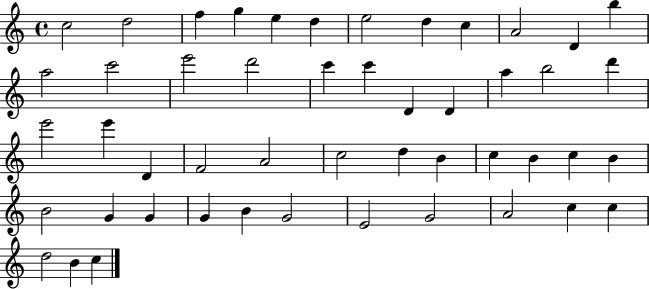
{
  \clef treble
  \time 4/4
  \defaultTimeSignature
  \key c \major
  c''2 d''2 | f''4 g''4 e''4 d''4 | e''2 d''4 c''4 | a'2 d'4 b''4 | \break a''2 c'''2 | e'''2 d'''2 | c'''4 c'''4 d'4 d'4 | a''4 b''2 d'''4 | \break e'''2 e'''4 d'4 | f'2 a'2 | c''2 d''4 b'4 | c''4 b'4 c''4 b'4 | \break b'2 g'4 g'4 | g'4 b'4 g'2 | e'2 g'2 | a'2 c''4 c''4 | \break d''2 b'4 c''4 | \bar "|."
}